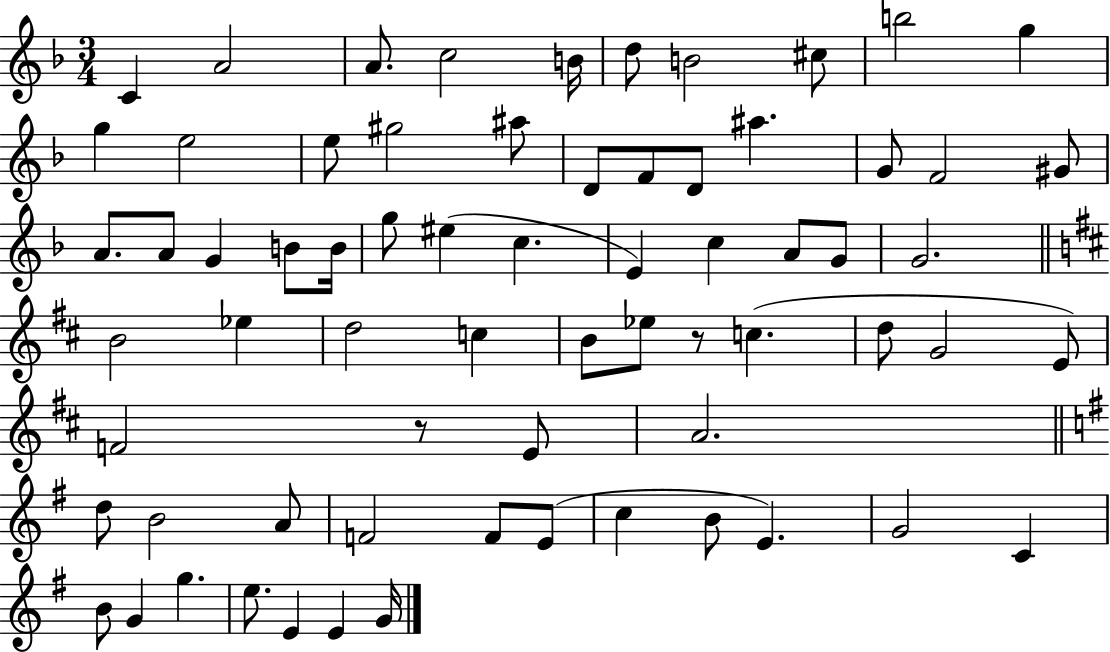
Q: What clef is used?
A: treble